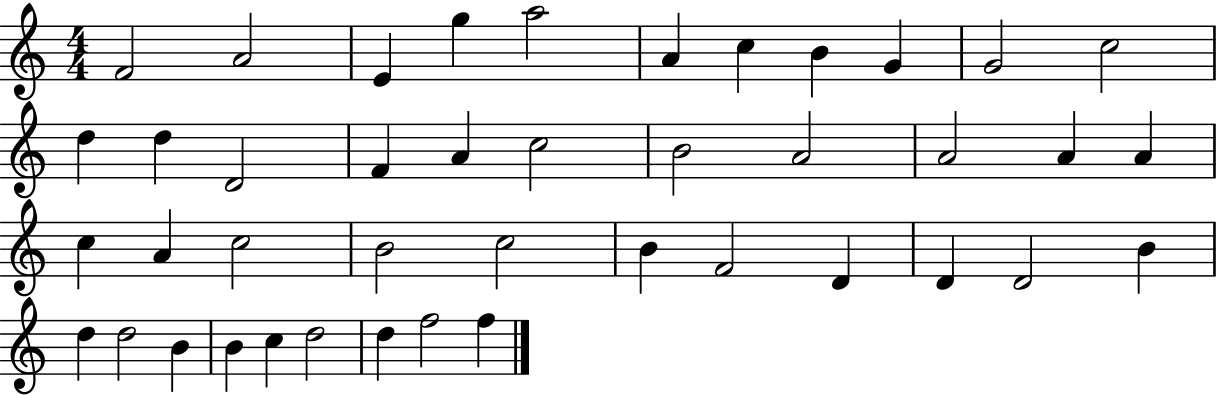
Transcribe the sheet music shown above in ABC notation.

X:1
T:
M:4/4
L:1/8
K:C
F4 A4 | E2 g2 a4 | A2 c2 B2 G2 | G4 c4 |
d2 d2 D4 | F2 A2 c4 | B4 A4 | A4 A2 A2 |
c2 A2 c4 | B4 c4 | B2 F4 D2 | D2 D4 B2 |
d2 d4 B2 | B2 c2 d4 | d2 f4 f2 |]